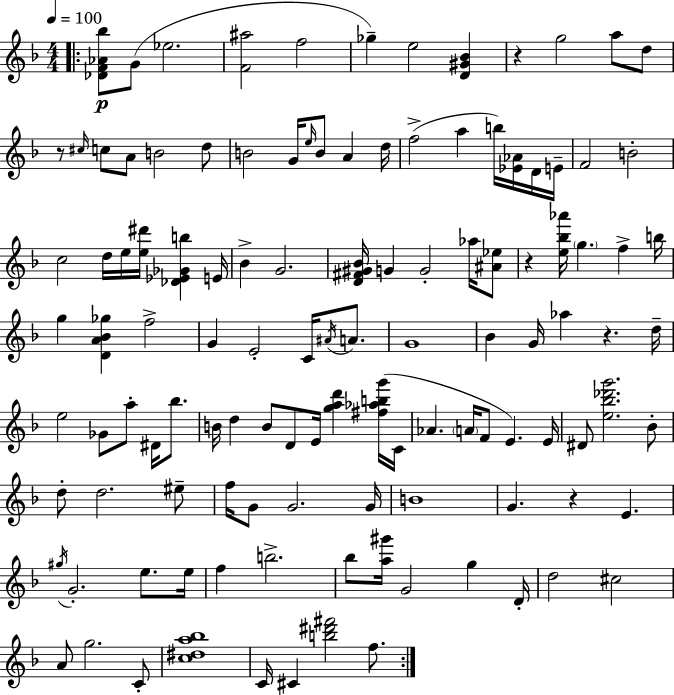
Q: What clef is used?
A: treble